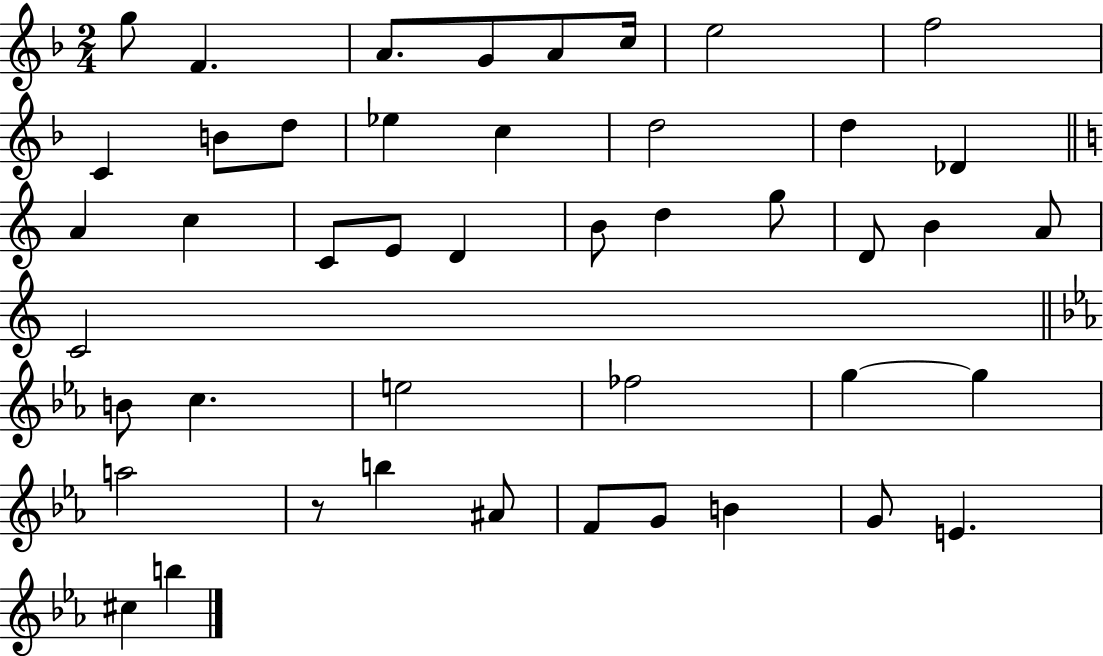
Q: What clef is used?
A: treble